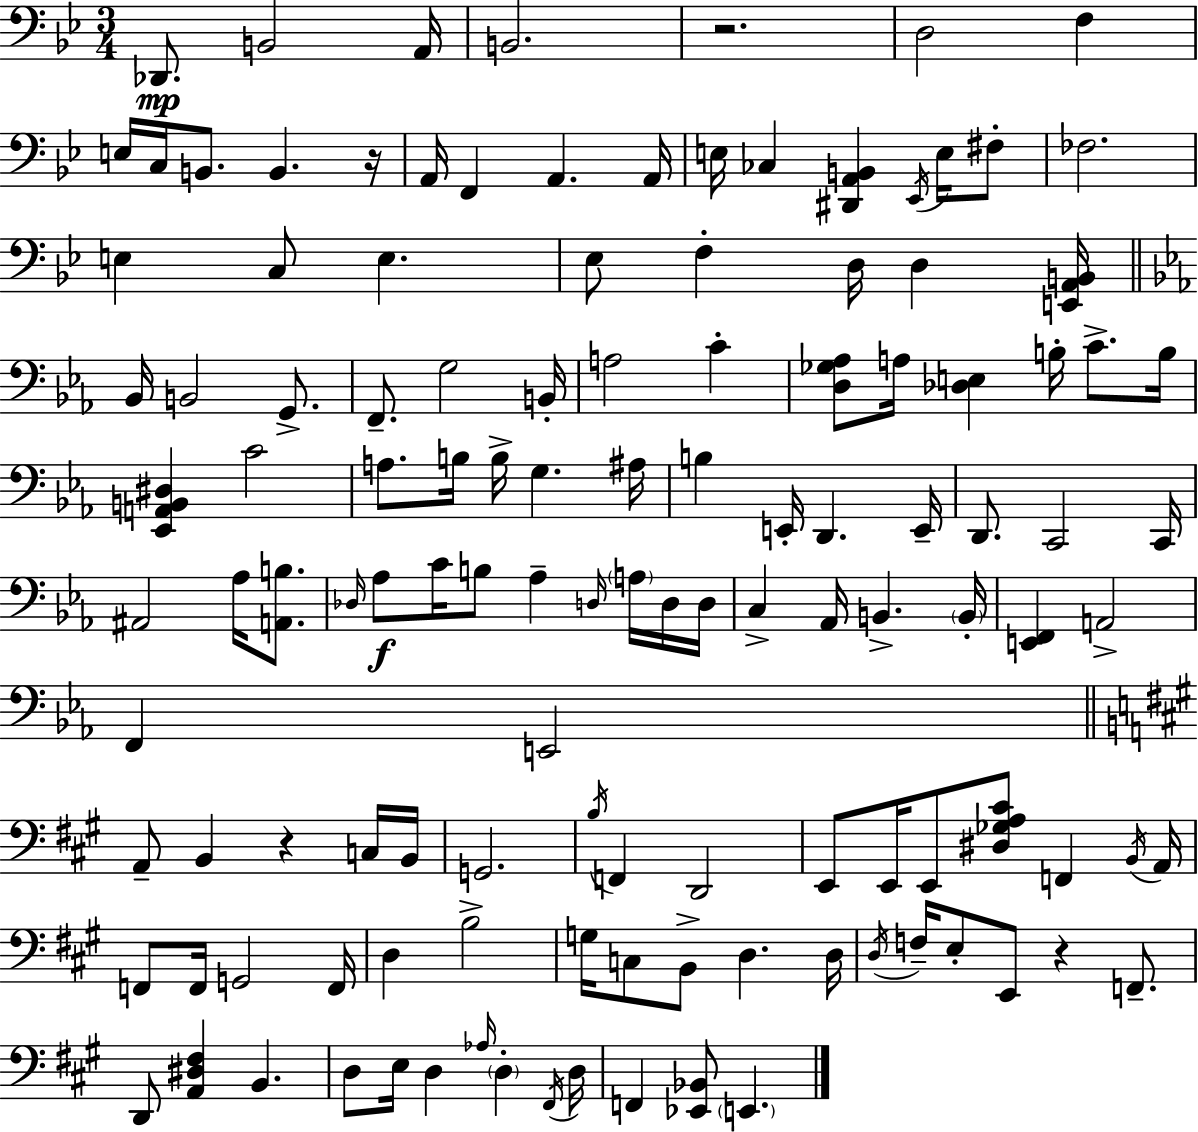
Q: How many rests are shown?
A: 4